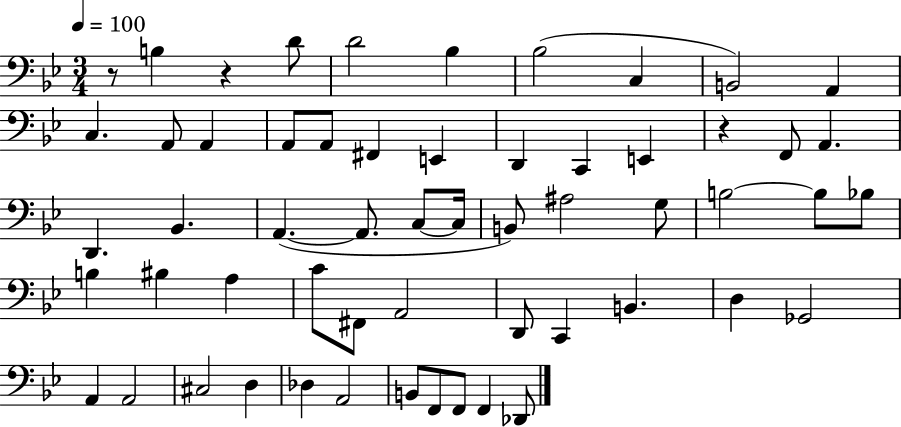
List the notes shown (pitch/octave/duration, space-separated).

R/e B3/q R/q D4/e D4/h Bb3/q Bb3/h C3/q B2/h A2/q C3/q. A2/e A2/q A2/e A2/e F#2/q E2/q D2/q C2/q E2/q R/q F2/e A2/q. D2/q. Bb2/q. A2/q. A2/e. C3/e C3/s B2/e A#3/h G3/e B3/h B3/e Bb3/e B3/q B#3/q A3/q C4/e F#2/e A2/h D2/e C2/q B2/q. D3/q Gb2/h A2/q A2/h C#3/h D3/q Db3/q A2/h B2/e F2/e F2/e F2/q Db2/e